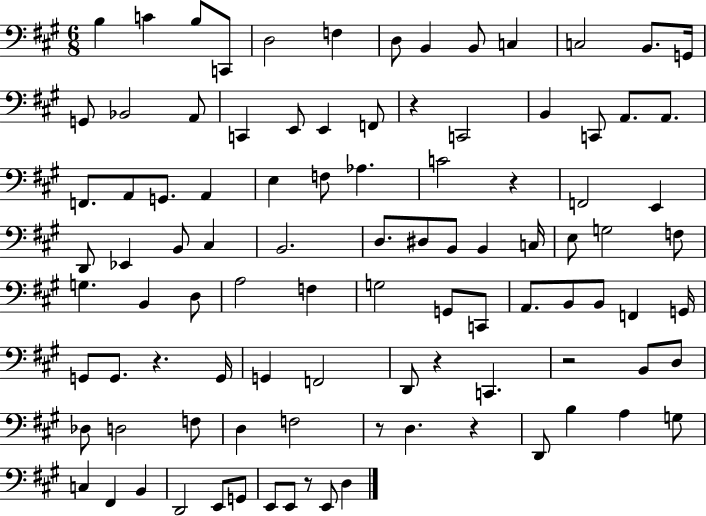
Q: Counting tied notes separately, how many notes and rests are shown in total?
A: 98